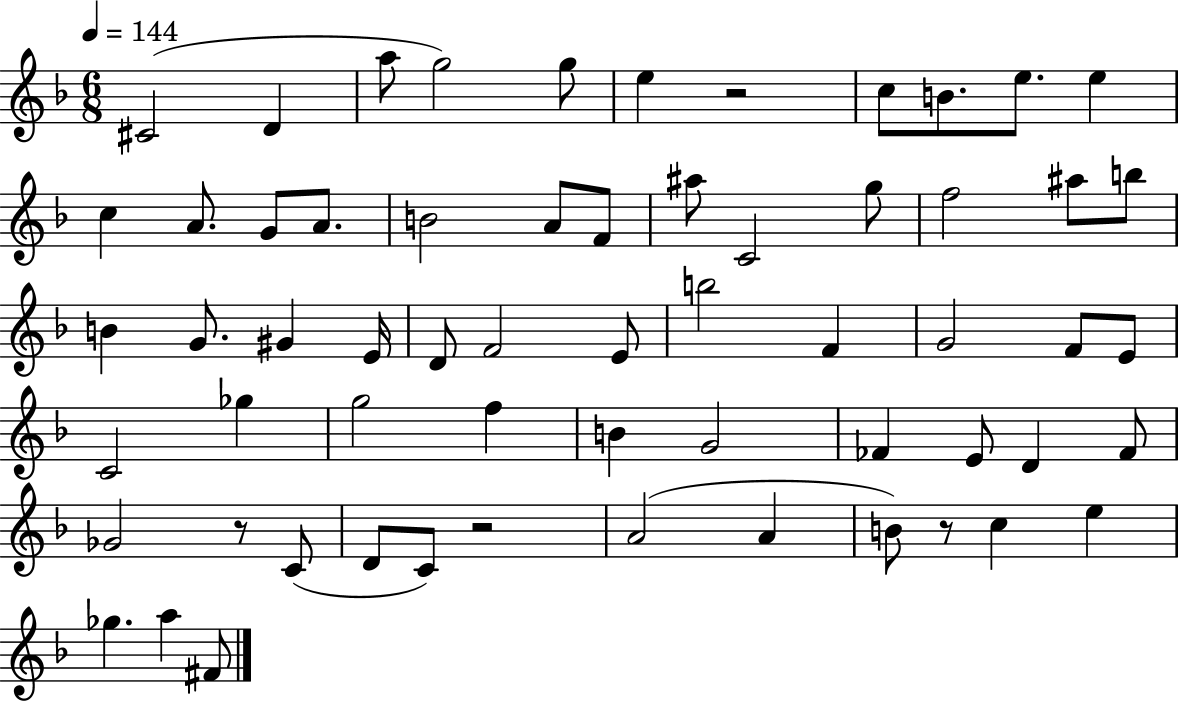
C#4/h D4/q A5/e G5/h G5/e E5/q R/h C5/e B4/e. E5/e. E5/q C5/q A4/e. G4/e A4/e. B4/h A4/e F4/e A#5/e C4/h G5/e F5/h A#5/e B5/e B4/q G4/e. G#4/q E4/s D4/e F4/h E4/e B5/h F4/q G4/h F4/e E4/e C4/h Gb5/q G5/h F5/q B4/q G4/h Fb4/q E4/e D4/q Fb4/e Gb4/h R/e C4/e D4/e C4/e R/h A4/h A4/q B4/e R/e C5/q E5/q Gb5/q. A5/q F#4/e